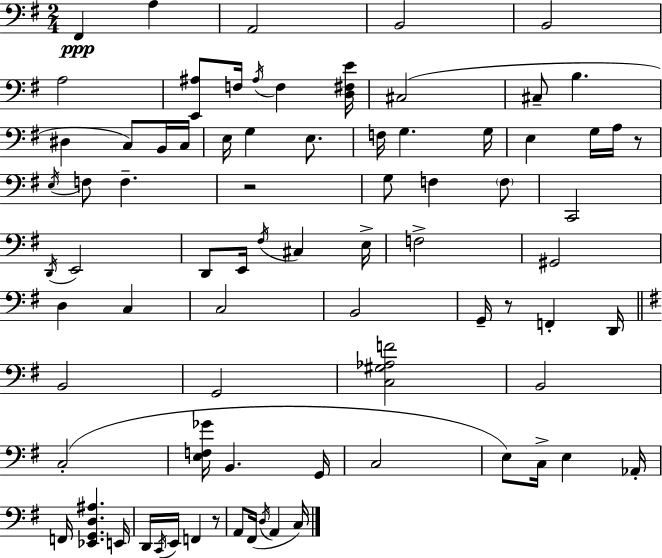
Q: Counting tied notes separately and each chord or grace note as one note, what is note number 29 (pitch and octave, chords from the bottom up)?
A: F3